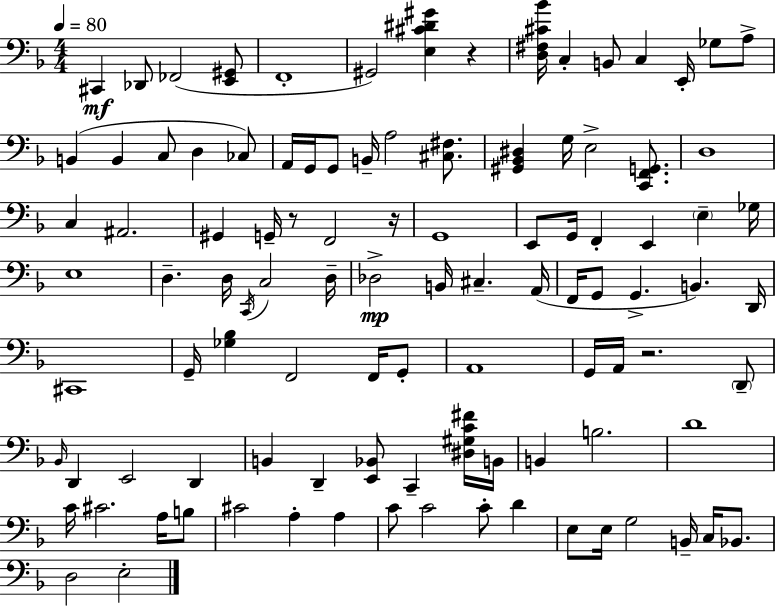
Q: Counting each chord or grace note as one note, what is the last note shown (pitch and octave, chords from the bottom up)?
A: E3